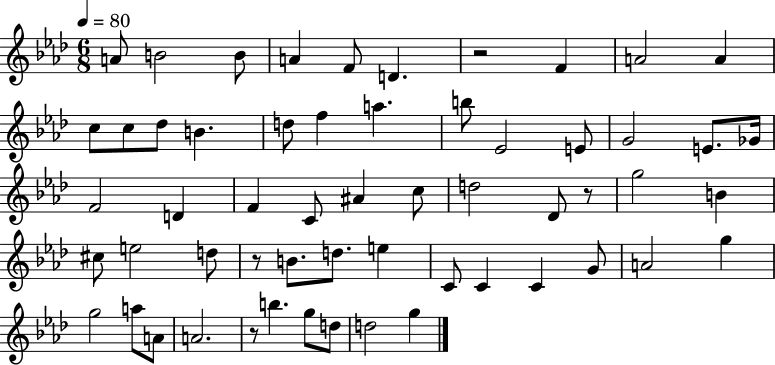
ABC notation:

X:1
T:
M:6/8
L:1/8
Q:1/4=80
K:Ab
=A =B4 =B | =A2 F =D3 | z4 F2 | =A4 =A2 |
c c d =B3 | =d f2 =a3 | =b E4 =E | G4 =E3/2 _G/2 |
F4 =D2 | F2 C ^A2 c | =d4 _D z | g4 =B2 |
^c =e4 =d | z =B3/2 =d3/2 =e2 | C C2 C2 G | =A4 g2 |
g4 =a =A | =A6 | z =b3 g =d | =d4 g2 |]